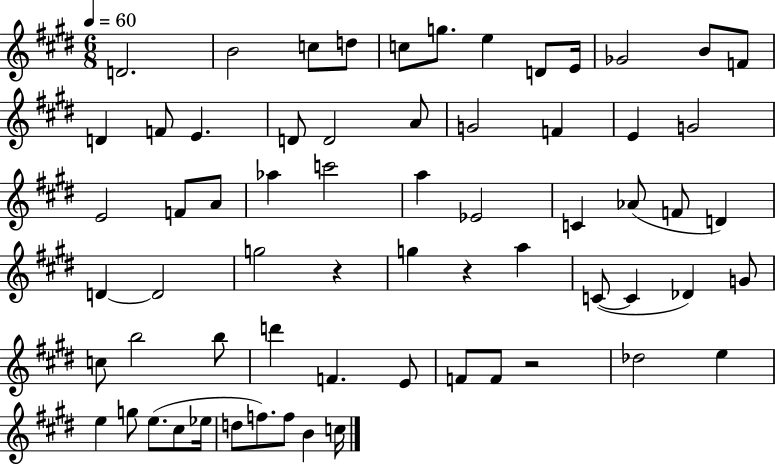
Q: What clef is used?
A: treble